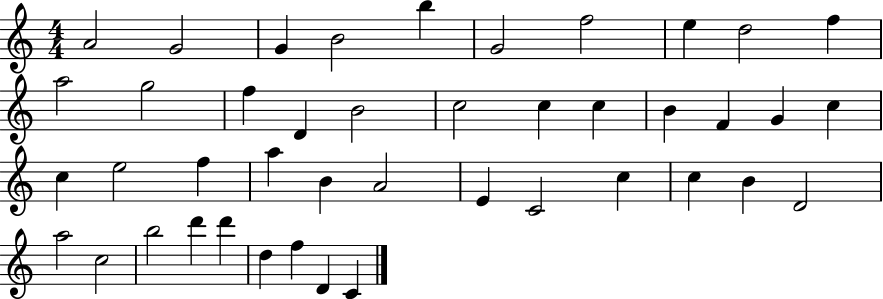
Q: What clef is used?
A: treble